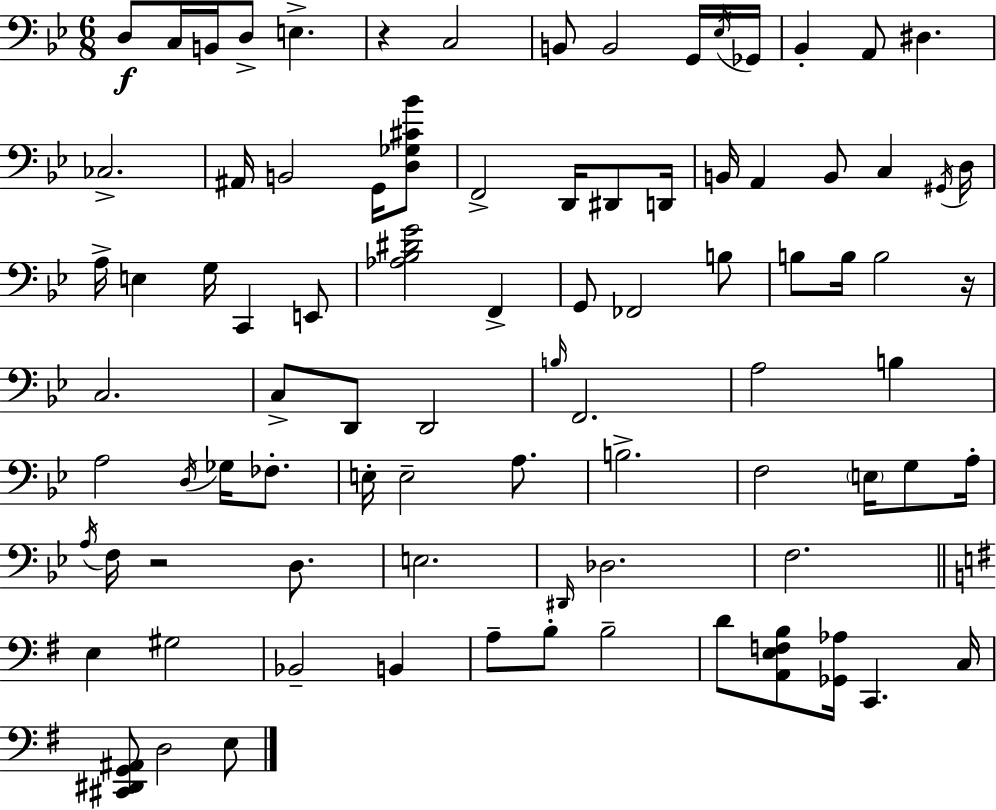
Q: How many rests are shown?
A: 3